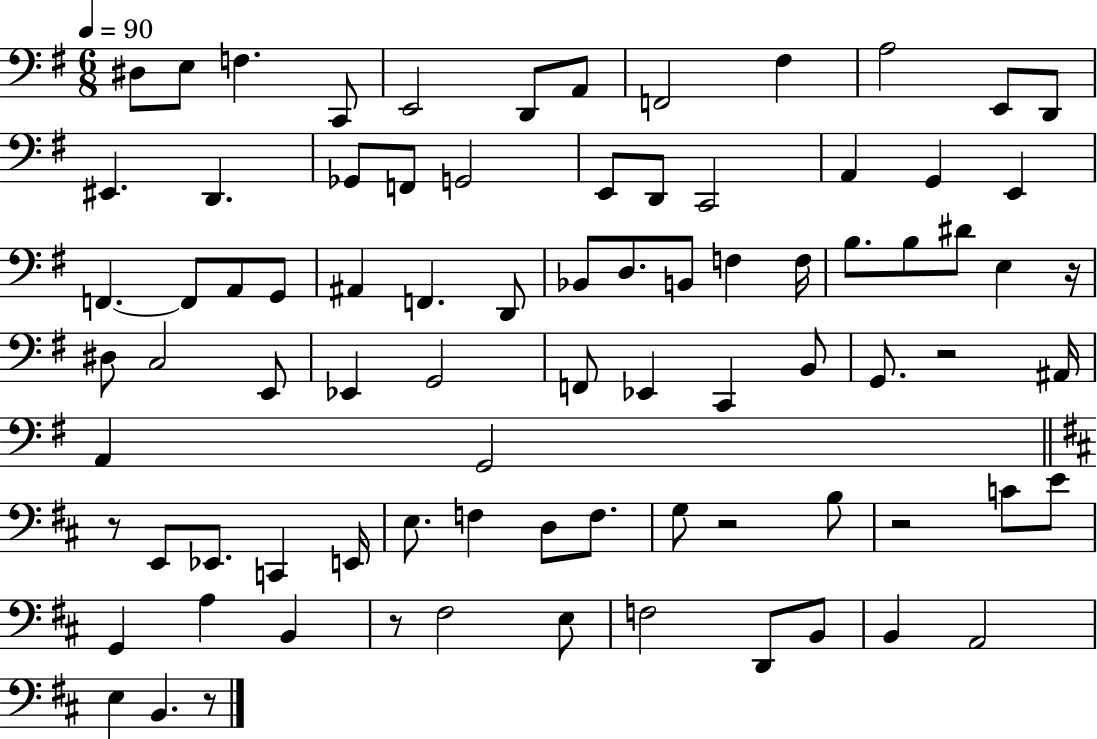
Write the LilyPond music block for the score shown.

{
  \clef bass
  \numericTimeSignature
  \time 6/8
  \key g \major
  \tempo 4 = 90
  dis8 e8 f4. c,8 | e,2 d,8 a,8 | f,2 fis4 | a2 e,8 d,8 | \break eis,4. d,4. | ges,8 f,8 g,2 | e,8 d,8 c,2 | a,4 g,4 e,4 | \break f,4.~ f,8 a,8 g,8 | ais,4 f,4. d,8 | bes,8 d8. b,8 f4 f16 | b8. b8 dis'8 e4 r16 | \break dis8 c2 e,8 | ees,4 g,2 | f,8 ees,4 c,4 b,8 | g,8. r2 ais,16 | \break a,4 g,2 | \bar "||" \break \key d \major r8 e,8 ees,8. c,4 e,16 | e8. f4 d8 f8. | g8 r2 b8 | r2 c'8 e'8 | \break g,4 a4 b,4 | r8 fis2 e8 | f2 d,8 b,8 | b,4 a,2 | \break e4 b,4. r8 | \bar "|."
}